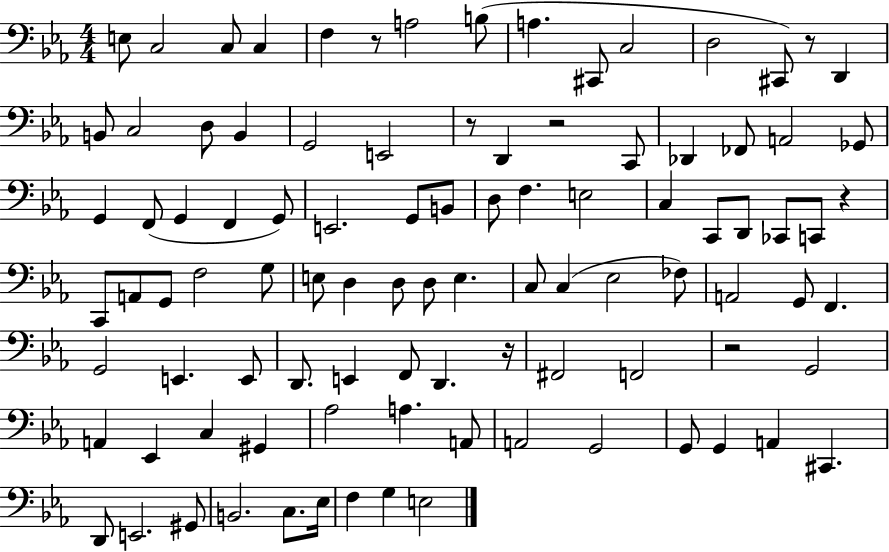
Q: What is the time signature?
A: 4/4